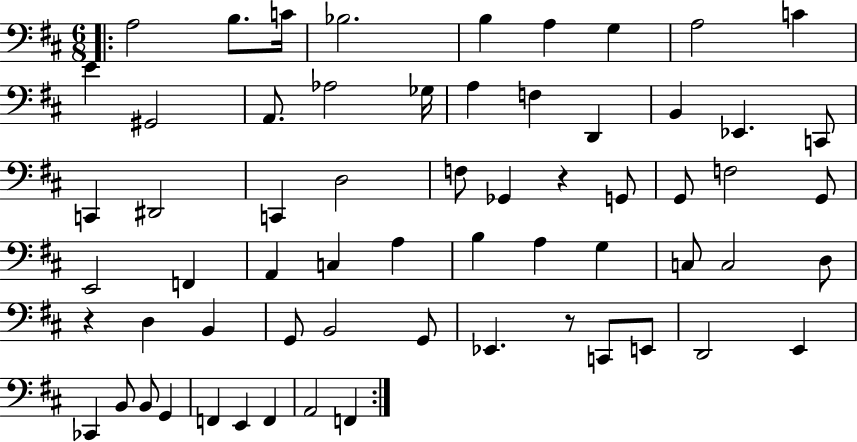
A3/h B3/e. C4/s Bb3/h. B3/q A3/q G3/q A3/h C4/q E4/q G#2/h A2/e. Ab3/h Gb3/s A3/q F3/q D2/q B2/q Eb2/q. C2/e C2/q D#2/h C2/q D3/h F3/e Gb2/q R/q G2/e G2/e F3/h G2/e E2/h F2/q A2/q C3/q A3/q B3/q A3/q G3/q C3/e C3/h D3/e R/q D3/q B2/q G2/e B2/h G2/e Eb2/q. R/e C2/e E2/e D2/h E2/q Cb2/q B2/e B2/e G2/q F2/q E2/q F2/q A2/h F2/q